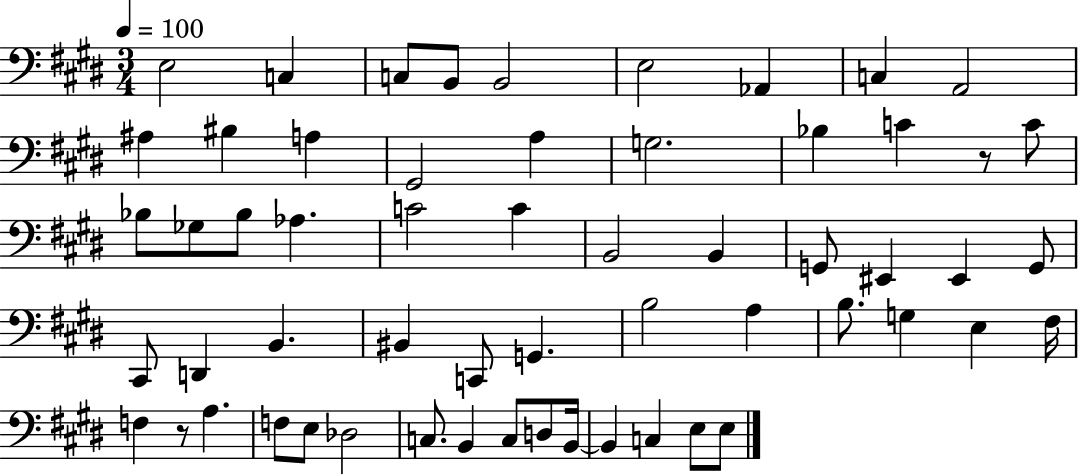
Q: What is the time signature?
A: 3/4